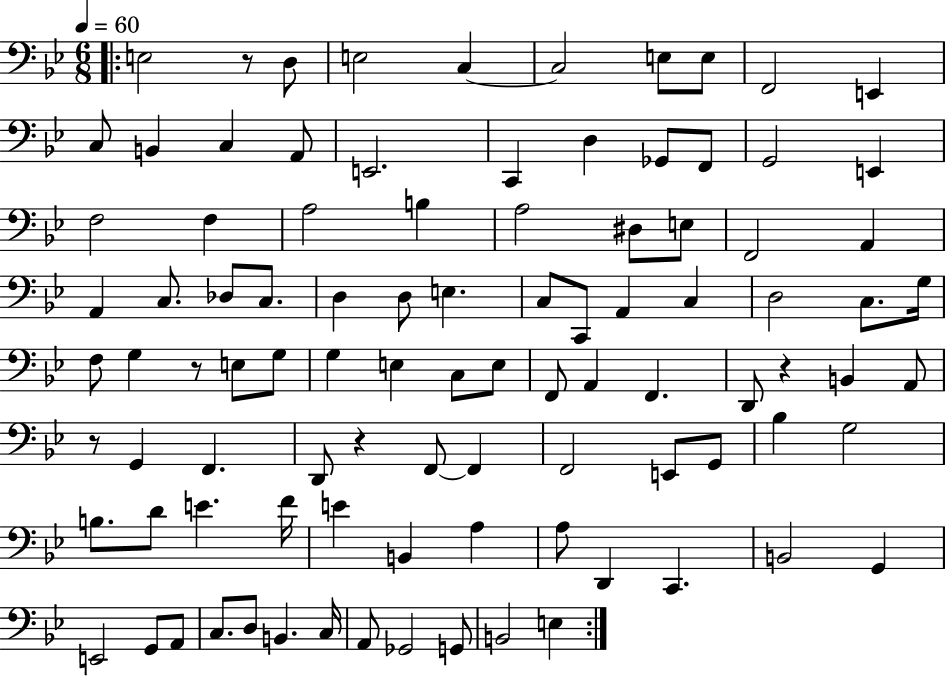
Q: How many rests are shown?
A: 5